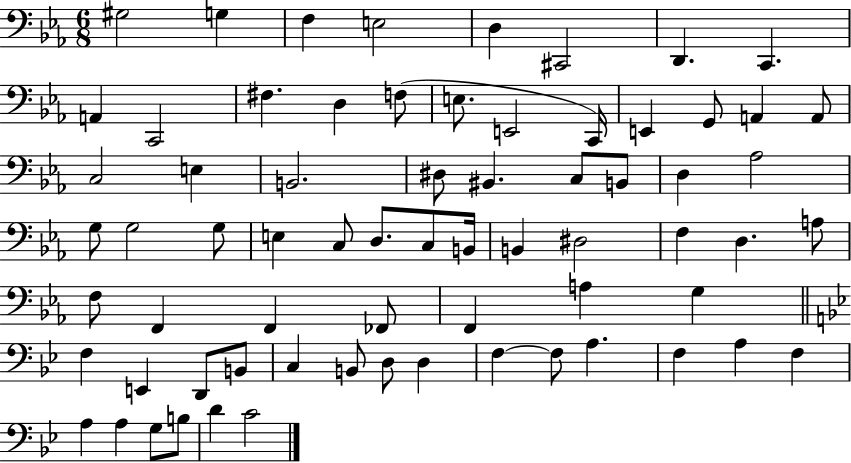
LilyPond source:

{
  \clef bass
  \numericTimeSignature
  \time 6/8
  \key ees \major
  gis2 g4 | f4 e2 | d4 cis,2 | d,4. c,4. | \break a,4 c,2 | fis4. d4 f8( | e8. e,2 c,16) | e,4 g,8 a,4 a,8 | \break c2 e4 | b,2. | dis8 bis,4. c8 b,8 | d4 aes2 | \break g8 g2 g8 | e4 c8 d8. c8 b,16 | b,4 dis2 | f4 d4. a8 | \break f8 f,4 f,4 fes,8 | f,4 a4 g4 | \bar "||" \break \key bes \major f4 e,4 d,8 b,8 | c4 b,8 d8 d4 | f4~ f8 a4. | f4 a4 f4 | \break a4 a4 g8 b8 | d'4 c'2 | \bar "|."
}